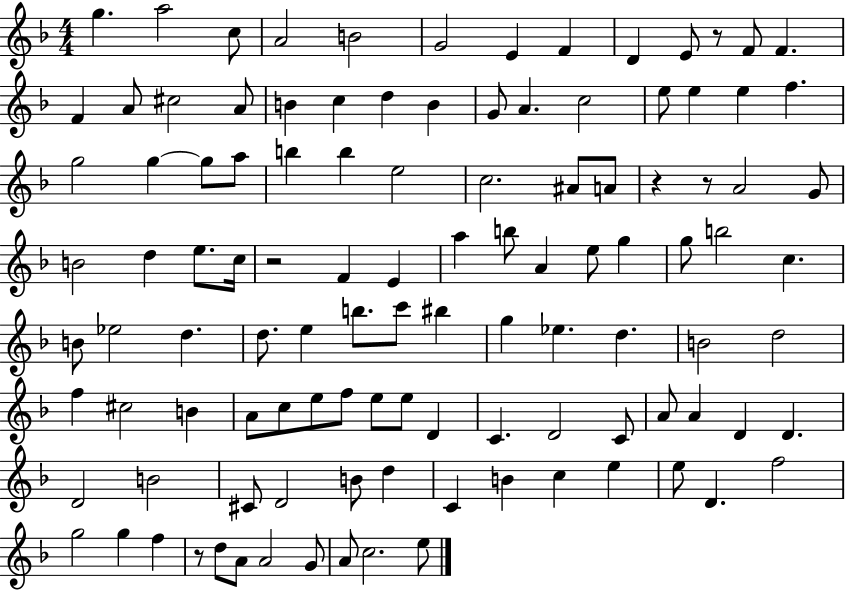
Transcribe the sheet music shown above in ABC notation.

X:1
T:
M:4/4
L:1/8
K:F
g3 a4 c | A4 =B4 | G4 E2 F2 | D2 E z F F3 |
F2 A ^c4 A | =B2 c2 d2 =B2 | G A3 c4 | e e2 e2 f3 |
g4 g2- g a | =b2 =b2 e4 | c6 ^A =A | z2 z A4 G |
=B4 d2 e3/2 c/2 | z4 F2 E2 | a2 =b A2 e g2 | g =b4 c3 |
=B _e4 d3 | d3/2 e2 =b3/2 c' ^b2 | g2 _e3 d3 | =B4 d4 |
f2 ^c4 =B2 | A c e f e e D2 | C3 D4 C | A A2 D2 D3 |
D4 =B4 | ^C D4 =B d2 | C2 =B2 c2 e2 | e D3 f4 |
g4 g2 f2 | z d A A4 G | A c6 e |]